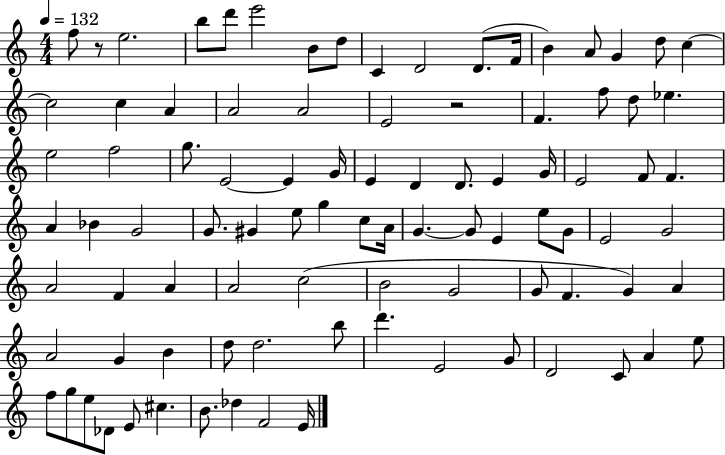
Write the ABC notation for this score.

X:1
T:
M:4/4
L:1/8
Q:1/4=132
K:C
f z e6 | b d' e'4 B d | C2 D4 (D3/2 F/2 | B2) A G2 d c2- |
c4 c2 A2 | A4 A4 | E4 z4 | F3 f d _e3 |
e4 f4 | g3/2 E4- E2 G/2 | E2 D2 D3/2 E2 G/2 | E4 F F3 |
A2 _B2 G4 | G3/2 ^G2 e =g2 c A/2 | G3- G E2 e G | E4 G4 |
A4 F2 A2 | A4 (c4 | B4 G4 | G F3 G2) A2 |
A4 G2 B2 | d d6 b | d'3 E4 G | D4 C A2 e |
f g e _D E ^c3 | B3/2 _d2 F4 E/2 |]